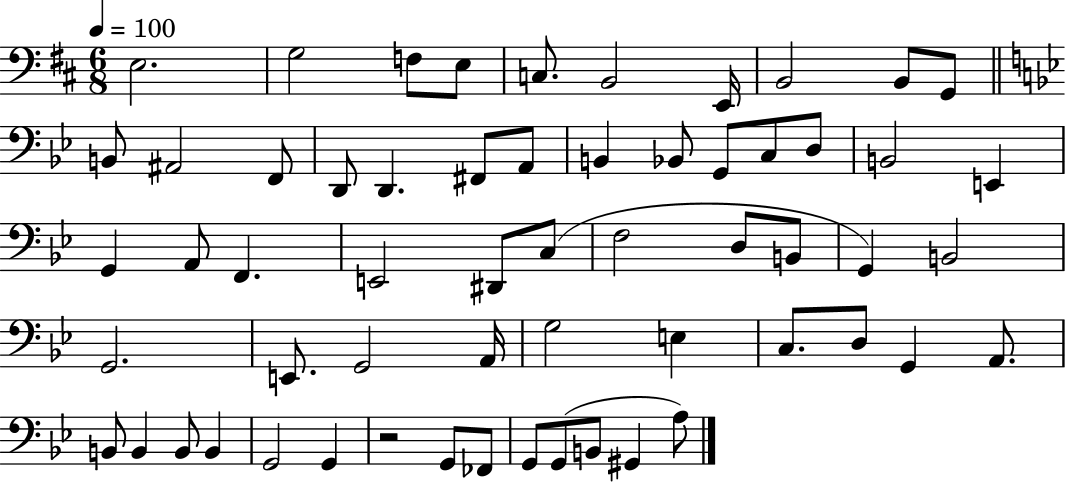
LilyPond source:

{
  \clef bass
  \numericTimeSignature
  \time 6/8
  \key d \major
  \tempo 4 = 100
  e2. | g2 f8 e8 | c8. b,2 e,16 | b,2 b,8 g,8 | \break \bar "||" \break \key bes \major b,8 ais,2 f,8 | d,8 d,4. fis,8 a,8 | b,4 bes,8 g,8 c8 d8 | b,2 e,4 | \break g,4 a,8 f,4. | e,2 dis,8 c8( | f2 d8 b,8 | g,4) b,2 | \break g,2. | e,8. g,2 a,16 | g2 e4 | c8. d8 g,4 a,8. | \break b,8 b,4 b,8 b,4 | g,2 g,4 | r2 g,8 fes,8 | g,8 g,8( b,8 gis,4 a8) | \break \bar "|."
}